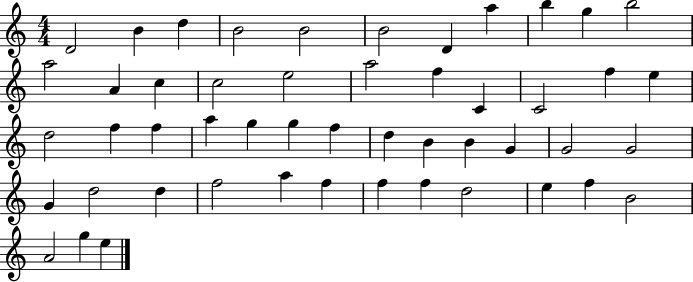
D4/h B4/q D5/q B4/h B4/h B4/h D4/q A5/q B5/q G5/q B5/h A5/h A4/q C5/q C5/h E5/h A5/h F5/q C4/q C4/h F5/q E5/q D5/h F5/q F5/q A5/q G5/q G5/q F5/q D5/q B4/q B4/q G4/q G4/h G4/h G4/q D5/h D5/q F5/h A5/q F5/q F5/q F5/q D5/h E5/q F5/q B4/h A4/h G5/q E5/q